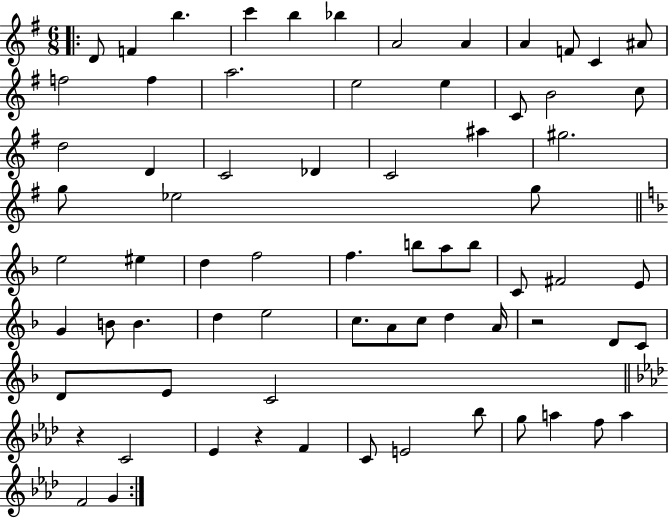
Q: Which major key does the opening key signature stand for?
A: G major